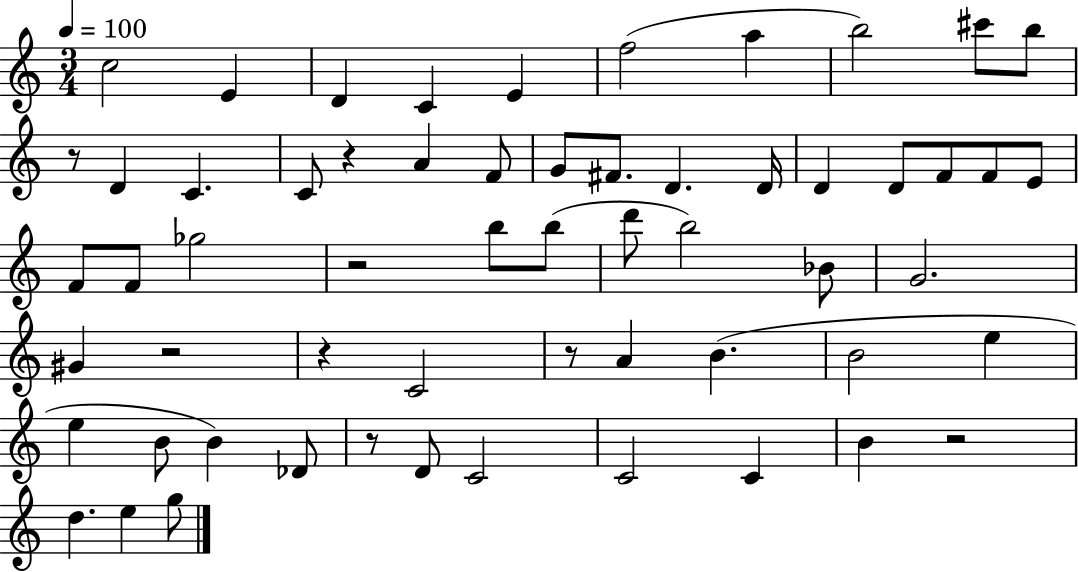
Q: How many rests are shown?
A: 8